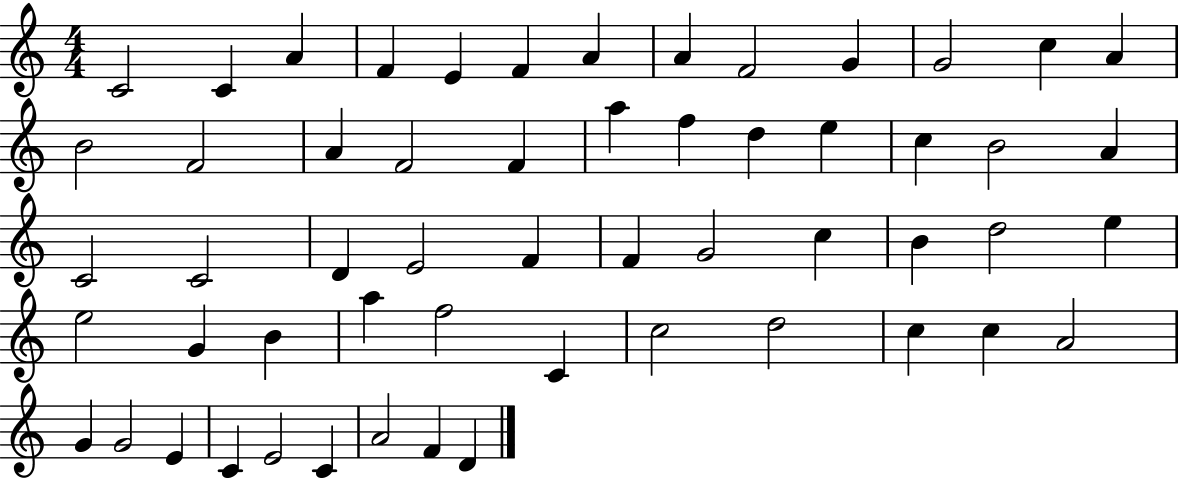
{
  \clef treble
  \numericTimeSignature
  \time 4/4
  \key c \major
  c'2 c'4 a'4 | f'4 e'4 f'4 a'4 | a'4 f'2 g'4 | g'2 c''4 a'4 | \break b'2 f'2 | a'4 f'2 f'4 | a''4 f''4 d''4 e''4 | c''4 b'2 a'4 | \break c'2 c'2 | d'4 e'2 f'4 | f'4 g'2 c''4 | b'4 d''2 e''4 | \break e''2 g'4 b'4 | a''4 f''2 c'4 | c''2 d''2 | c''4 c''4 a'2 | \break g'4 g'2 e'4 | c'4 e'2 c'4 | a'2 f'4 d'4 | \bar "|."
}